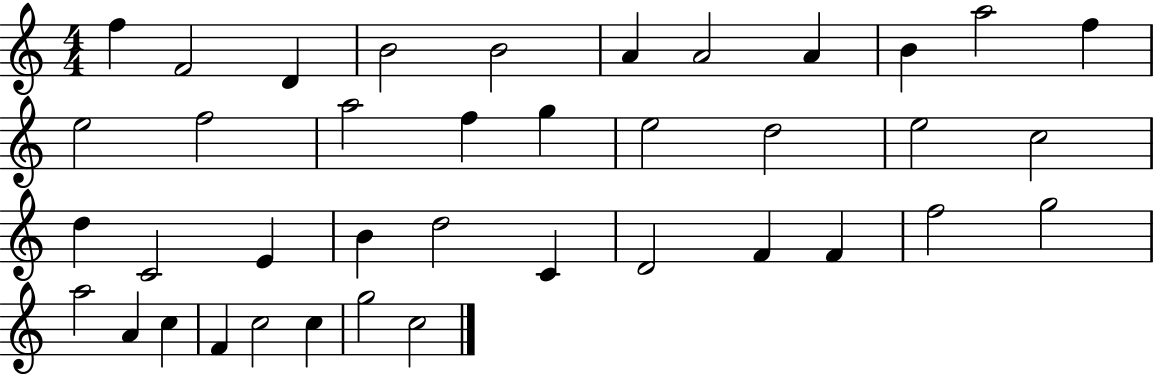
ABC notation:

X:1
T:
M:4/4
L:1/8
K:C
f2 F4 D2 | B4 B4 | A2 A4 A2 | B2 a4 f2 |
e4 f4 | a4 f2 g2 | e4 d4 | e4 c4 |
d2 C4 E2 | B2 d4 C2 | D4 F2 F2 | f4 g4 |
a4 A2 c2 | F2 c4 c2 | g4 c4 |]